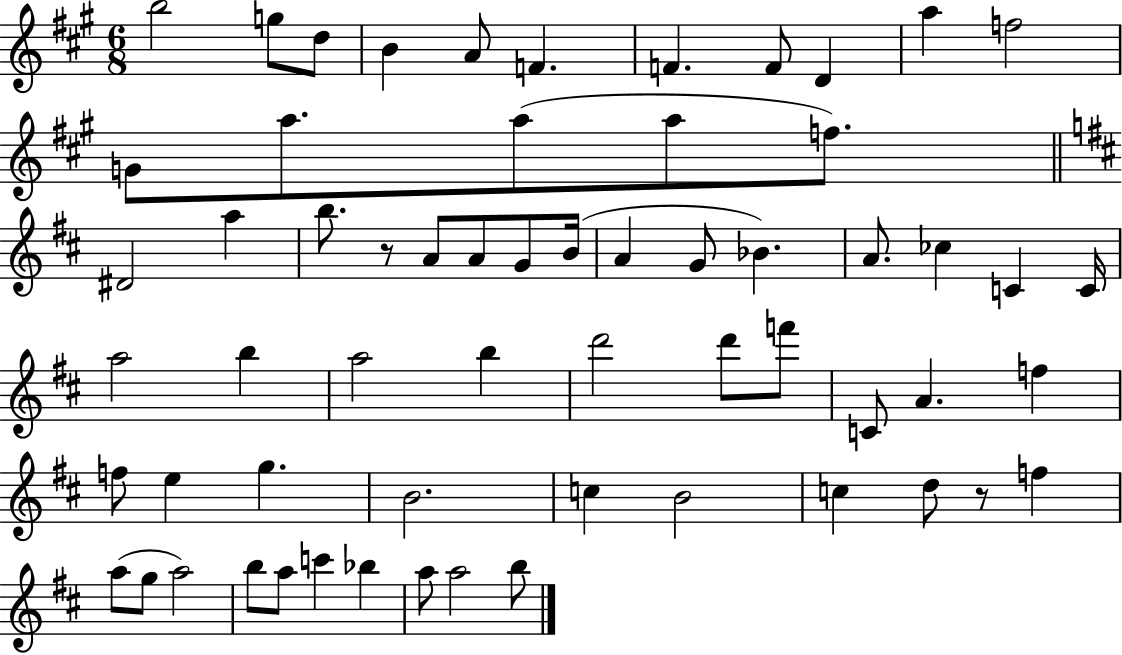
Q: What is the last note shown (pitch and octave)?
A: B5